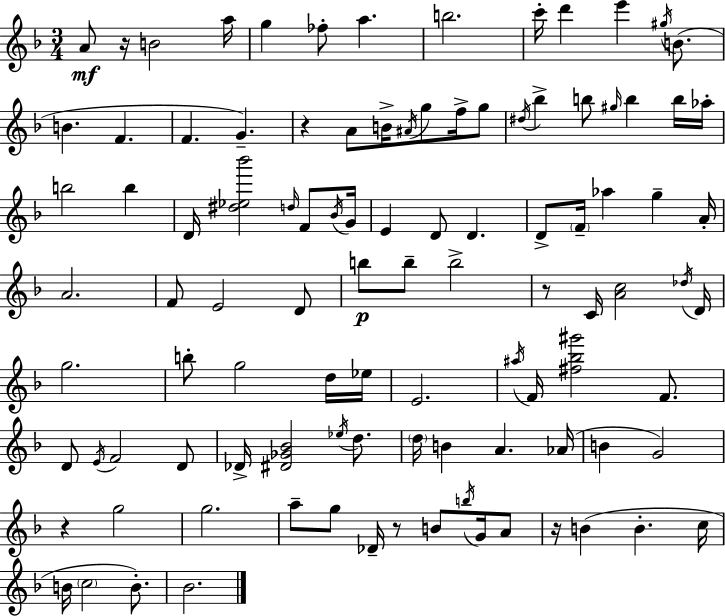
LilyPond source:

{
  \clef treble
  \numericTimeSignature
  \time 3/4
  \key d \minor
  a'8\mf r16 b'2 a''16 | g''4 fes''8-. a''4. | b''2. | c'''16-. d'''4 e'''4 \acciaccatura { gis''16 } b'8.( | \break b'4. f'4. | f'4. g'4.--) | r4 a'8 b'16-> \acciaccatura { ais'16 } g''8 f''16-> g''8 | \acciaccatura { dis''16 } bes''4-> b''8 \grace { gis''16 } b''4 b''16 aes''16-. | \break b''2 b''4 | d'16 <dis'' ees'' bes'''>2 \grace { d''16 } f'8 \acciaccatura { bes'16 } g'16 | e'4 d'8 d'4. | d'8-> \parenthesize f'16-- aes''4 g''4-- a'16-. | \break a'2. | f'8 e'2 d'8 | b''8\p b''8-- b''2-> | r8 c'16 <a' c''>2 \acciaccatura { des''16 } d'16 | \break g''2. | b''8-. g''2 d''16 ees''16 | e'2. | \acciaccatura { ais''16 } f'16 <fis'' bes'' gis'''>2 f'8. | \break d'8 \acciaccatura { e'16 } f'2 d'8 | des'16-> <dis' ges' bes'>2 \acciaccatura { ees''16 } d''8. | \parenthesize d''16 b'4 a'4. aes'16( | b'4 g'2) | \break r4 g''2 | g''2. | a''8-- g''8 des'16-- r8 b'8 \acciaccatura { b''16 } g'16 a'8 | r16 b'4( b'4.-. c''16 | \break b'16 \parenthesize c''2 b'8.-.) | bes'2. | \bar "|."
}